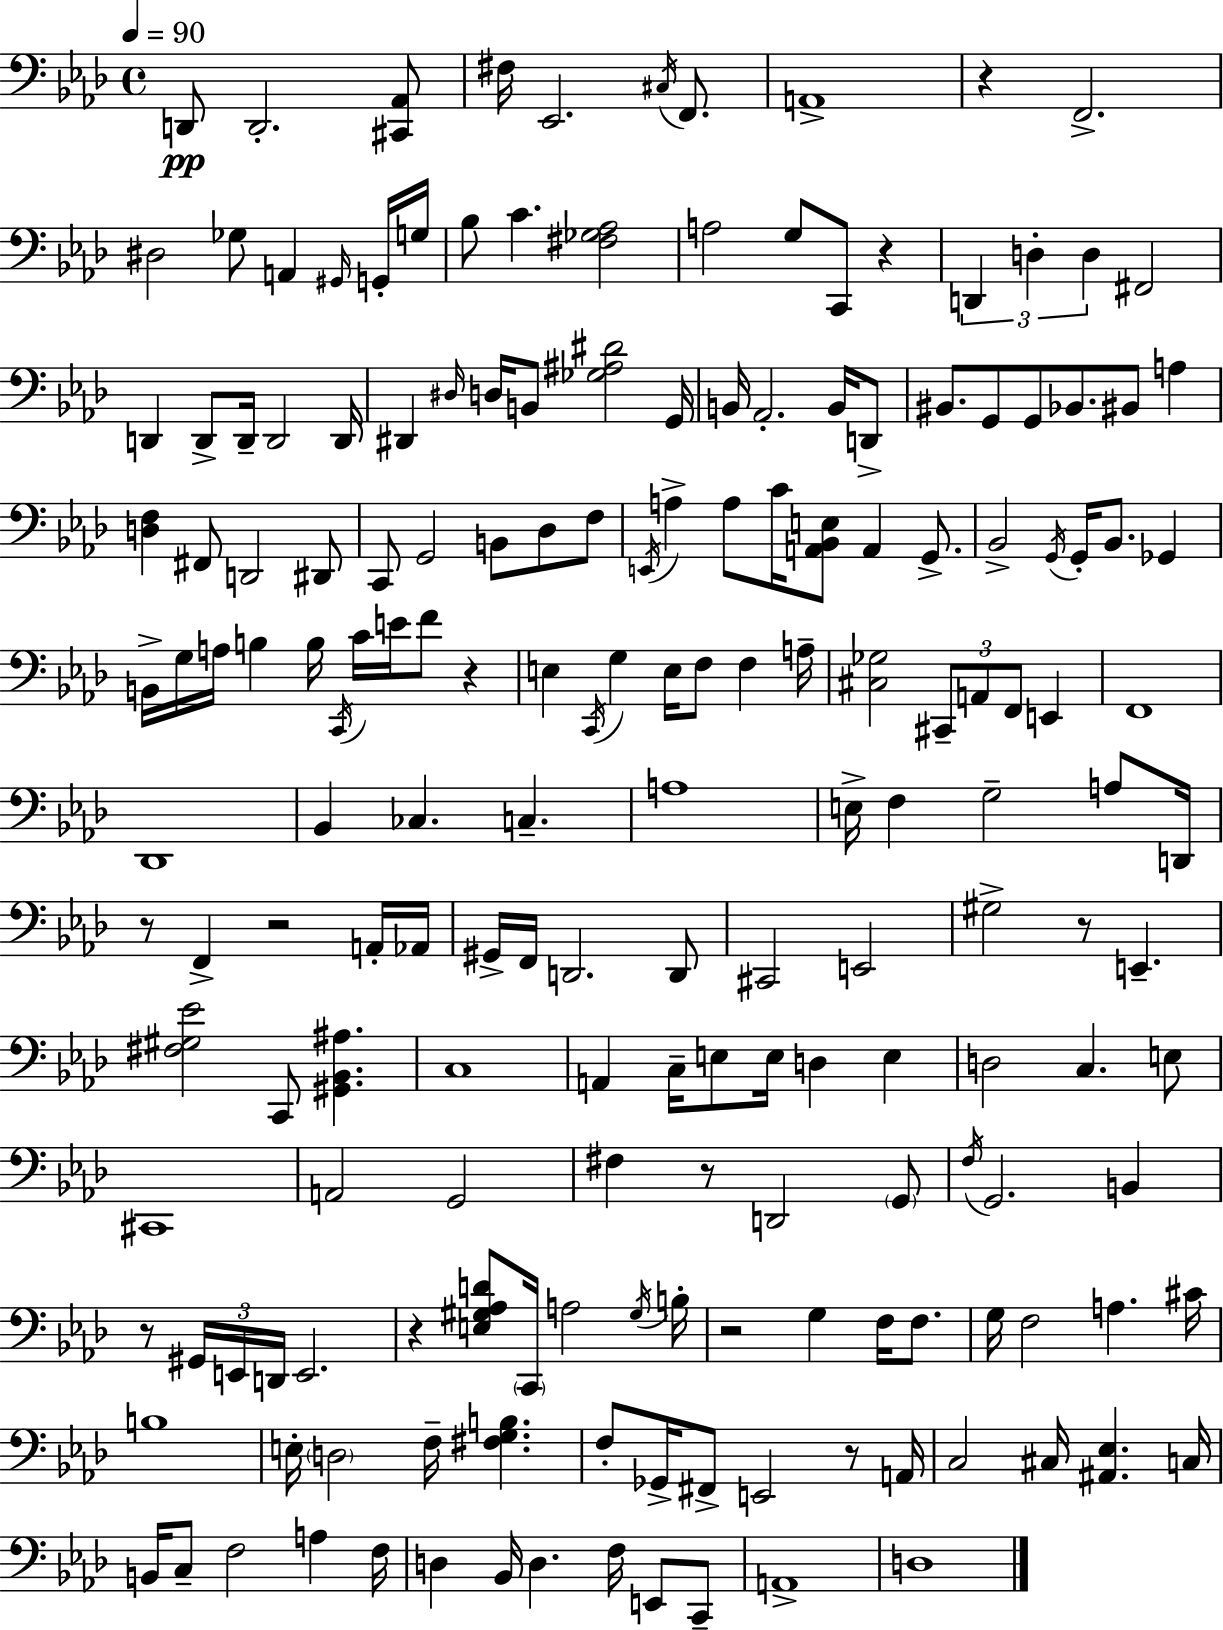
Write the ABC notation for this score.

X:1
T:
M:C
L:1/8
Q:1/4=90
K:Fm clef=bass
!pp!=D,, .=D,,6 [^C,,A,,] | ^F,/2 E,,6 {/^C,/2} =F,,3/2 | !accent!=A,,8 | z2 !accent!F,,6 |
^D,4 _G, =A,,2 {^G,,/2} .=G,,/2 =G,/2 | B, C3 [^F,_G,A,]4 | =A,4 G, C,, z2 | (3=D,,2 .=D,2 =D,2 ^F,,4 |
=D,,2 !accent!=D,, !tenuto!=D,,/2 =D,,4 =D,,/2 | ^D,,2 {^D,/2} =D,/2 =B,, [_G,^A,^D]4 =G,,/2 | =B,,/2 .A,,6 =B,,/2 !accent!=D,, | ^B,,3/2 G,, G,, _B,,3/2 ^B,, =A,2 |
[=D,F,]2 ^F,, =D,,4 ^D,, | C,, G,,4 =B,, D, F, | {/=E,,/2} !accent!=A,2 =A, C/2 [=A,,B,,=E,] =A,,2 !accent!G,,3/2 | !accent!B,,4 {/G,,/2} .G,,/2 B,,3/2 _G,,2 |
!accent!=B,,/2 G,/2 =A,/2 =B,2 =B,/2 {/C,,/2} C/2 =E/2 F z2 | =E,2 {/C,,/2} G,2 =E,/2 F, F,2 !tenuto!=A,/2 | [^C,_G,]4 (3!tenuto!^C,, =A,, F,, =E,,2 | F,,8 |
D,,8 | B,,2 _C,3 !tenuto!=C,3 | =A,8 | !accent!=E,/2 F,2 !tenuto!G,4 =A, =D,,/2 |
z !accent!F,,2 z4 .=A,,/2 _A,,/2 | !accent!^G,,/2 F,,/2 =D,,6 =D,, | ^C,,4 =E,,4 | !accent!^G,4 z !tenuto!=E,,3 |
[^F,^G,E]4 C,, [^G,,B,,^A,]3 | C,8 | =A,,2 !tenuto!C,/2 =E, =E,/2 =D,2 =E,2 | =D,4 C,3 =E, |
^C,,8 | =A,,4 G,,4 | ^F,2 z =D,,4 G,, | {/F,/2} G,,6 =B,,2 |
z (3^G,,/2 =E,,/2 =D,,/2 =E,,6 | z2 [=E,^G,A,=D] C,,/2 =A,4 {/^G,/2} .=B,/2 | z4 G,2 F,/2 F,3/2 | G,/2 F,4 =A,3 ^C/2 |
=B,8 | .=E,/2 =D,4 !tenuto!F,/2 [^F,G,=B,]3 | .F, !accent!_G,,/2 !accent!^F,, =E,,4 z =A,,/2 | C,4 ^C,/2 [^A,,E,]3 =C,/2 |
=B,,/2 !tenuto!C, F,4 =A,2 F,/2 | =D,2 B,,/2 =D,3 F,/2 =E,, !tenuto!C,, | !accent!=A,,8 | =D,8 |]